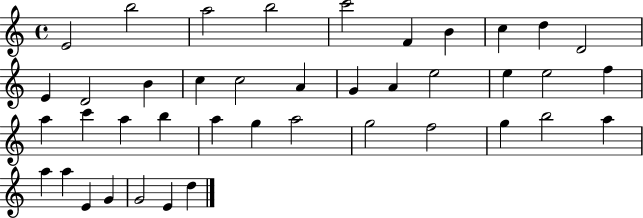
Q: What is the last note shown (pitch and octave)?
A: D5